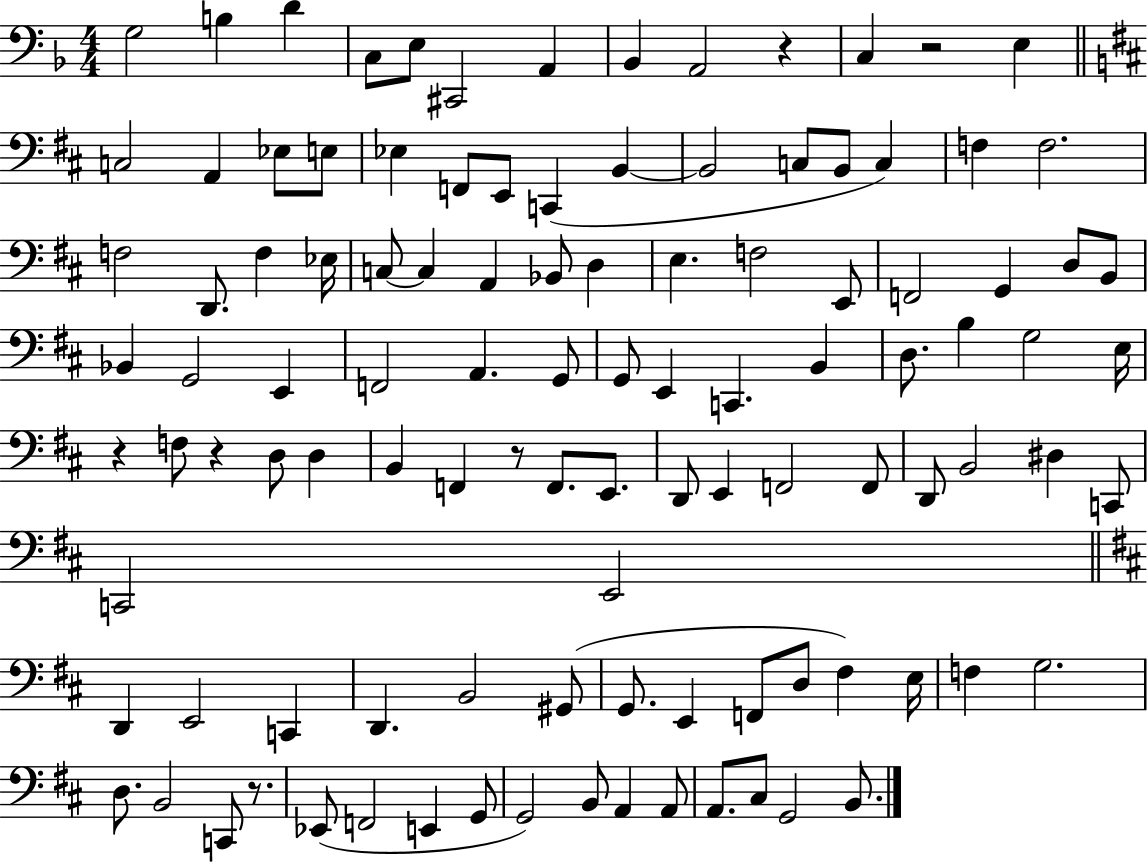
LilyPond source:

{
  \clef bass
  \numericTimeSignature
  \time 4/4
  \key f \major
  g2 b4 d'4 | c8 e8 cis,2 a,4 | bes,4 a,2 r4 | c4 r2 e4 | \break \bar "||" \break \key d \major c2 a,4 ees8 e8 | ees4 f,8 e,8 c,4( b,4~ | b,2 c8 b,8 c4) | f4 f2. | \break f2 d,8. f4 ees16 | c8~ c4 a,4 bes,8 d4 | e4. f2 e,8 | f,2 g,4 d8 b,8 | \break bes,4 g,2 e,4 | f,2 a,4. g,8 | g,8 e,4 c,4. b,4 | d8. b4 g2 e16 | \break r4 f8 r4 d8 d4 | b,4 f,4 r8 f,8. e,8. | d,8 e,4 f,2 f,8 | d,8 b,2 dis4 c,8 | \break c,2 e,2 | \bar "||" \break \key d \major d,4 e,2 c,4 | d,4. b,2 gis,8( | g,8. e,4 f,8 d8 fis4) e16 | f4 g2. | \break d8. b,2 c,8 r8. | ees,8( f,2 e,4 g,8 | g,2) b,8 a,4 a,8 | a,8. cis8 g,2 b,8. | \break \bar "|."
}